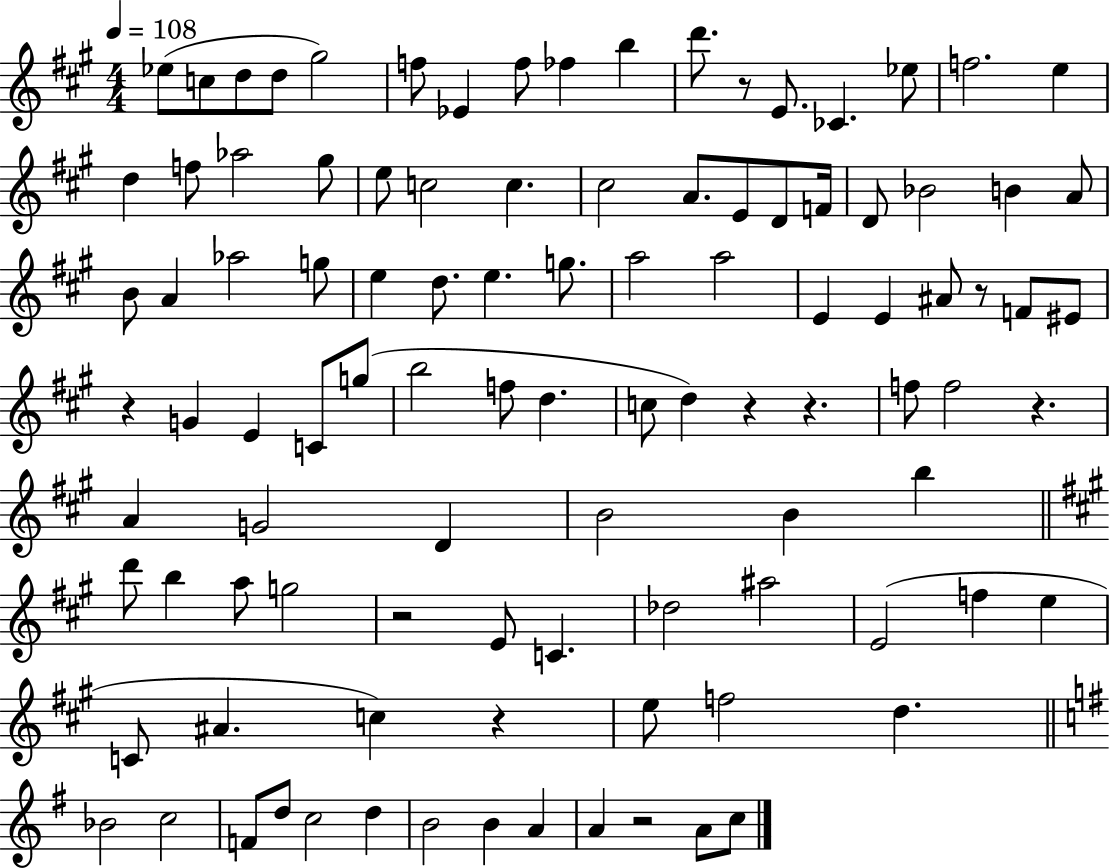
{
  \clef treble
  \numericTimeSignature
  \time 4/4
  \key a \major
  \tempo 4 = 108
  ees''8( c''8 d''8 d''8 gis''2) | f''8 ees'4 f''8 fes''4 b''4 | d'''8. r8 e'8. ces'4. ees''8 | f''2. e''4 | \break d''4 f''8 aes''2 gis''8 | e''8 c''2 c''4. | cis''2 a'8. e'8 d'8 f'16 | d'8 bes'2 b'4 a'8 | \break b'8 a'4 aes''2 g''8 | e''4 d''8. e''4. g''8. | a''2 a''2 | e'4 e'4 ais'8 r8 f'8 eis'8 | \break r4 g'4 e'4 c'8 g''8( | b''2 f''8 d''4. | c''8 d''4) r4 r4. | f''8 f''2 r4. | \break a'4 g'2 d'4 | b'2 b'4 b''4 | \bar "||" \break \key a \major d'''8 b''4 a''8 g''2 | r2 e'8 c'4. | des''2 ais''2 | e'2( f''4 e''4 | \break c'8 ais'4. c''4) r4 | e''8 f''2 d''4. | \bar "||" \break \key g \major bes'2 c''2 | f'8 d''8 c''2 d''4 | b'2 b'4 a'4 | a'4 r2 a'8 c''8 | \break \bar "|."
}